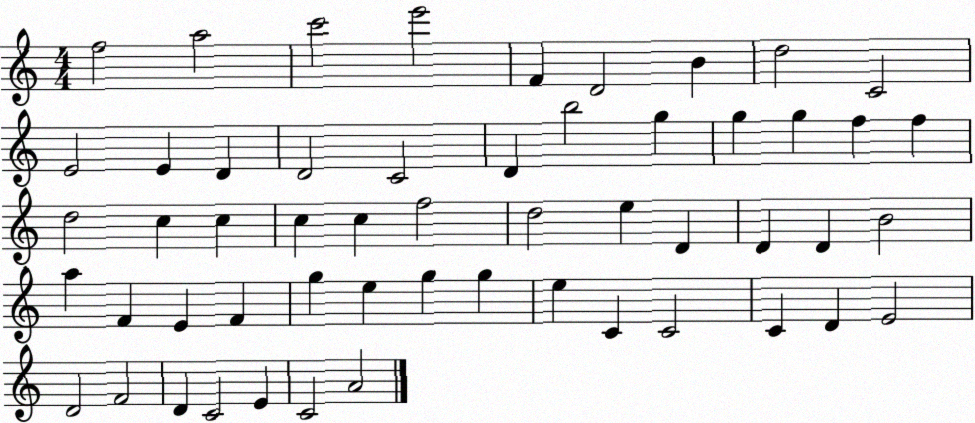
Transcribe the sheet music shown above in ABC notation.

X:1
T:
M:4/4
L:1/8
K:C
f4 a4 | c'4 e'4 | F2 D4 B2 | d4 C4 |
E4 E2 D2 | D4 C4 | D2 b4 g2 | g2 g2 f2 f2 |
d4 c2 c2 | c2 c2 f4 | d4 e2 D2 | D2 D2 B4 |
a2 F2 E2 F2 | g2 e2 g2 g2 | e2 C2 C4 | C2 D2 E4 |
D4 F4 | D2 C4 E2 | C4 A4 |]